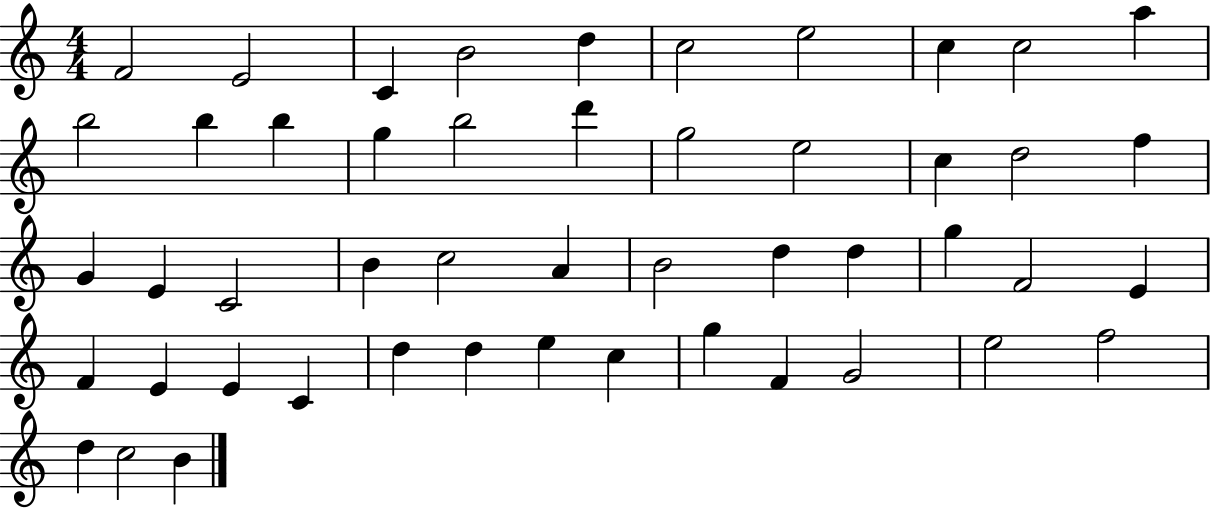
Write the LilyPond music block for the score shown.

{
  \clef treble
  \numericTimeSignature
  \time 4/4
  \key c \major
  f'2 e'2 | c'4 b'2 d''4 | c''2 e''2 | c''4 c''2 a''4 | \break b''2 b''4 b''4 | g''4 b''2 d'''4 | g''2 e''2 | c''4 d''2 f''4 | \break g'4 e'4 c'2 | b'4 c''2 a'4 | b'2 d''4 d''4 | g''4 f'2 e'4 | \break f'4 e'4 e'4 c'4 | d''4 d''4 e''4 c''4 | g''4 f'4 g'2 | e''2 f''2 | \break d''4 c''2 b'4 | \bar "|."
}